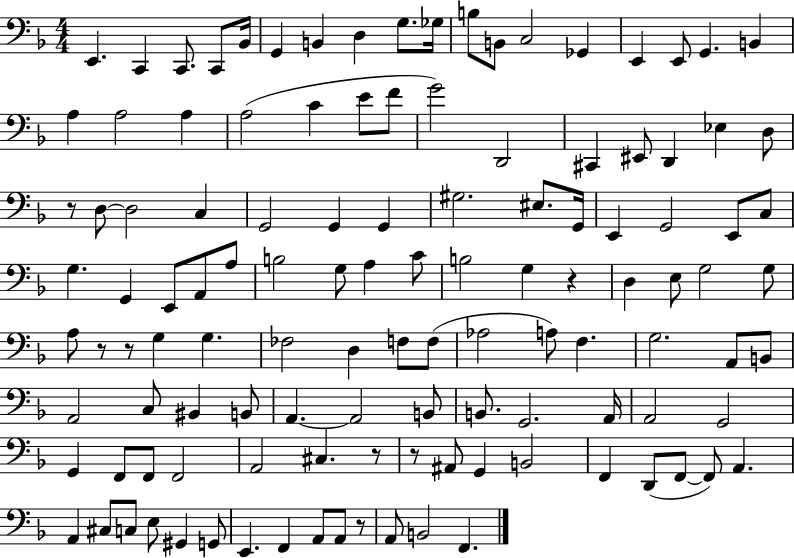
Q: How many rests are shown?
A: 7